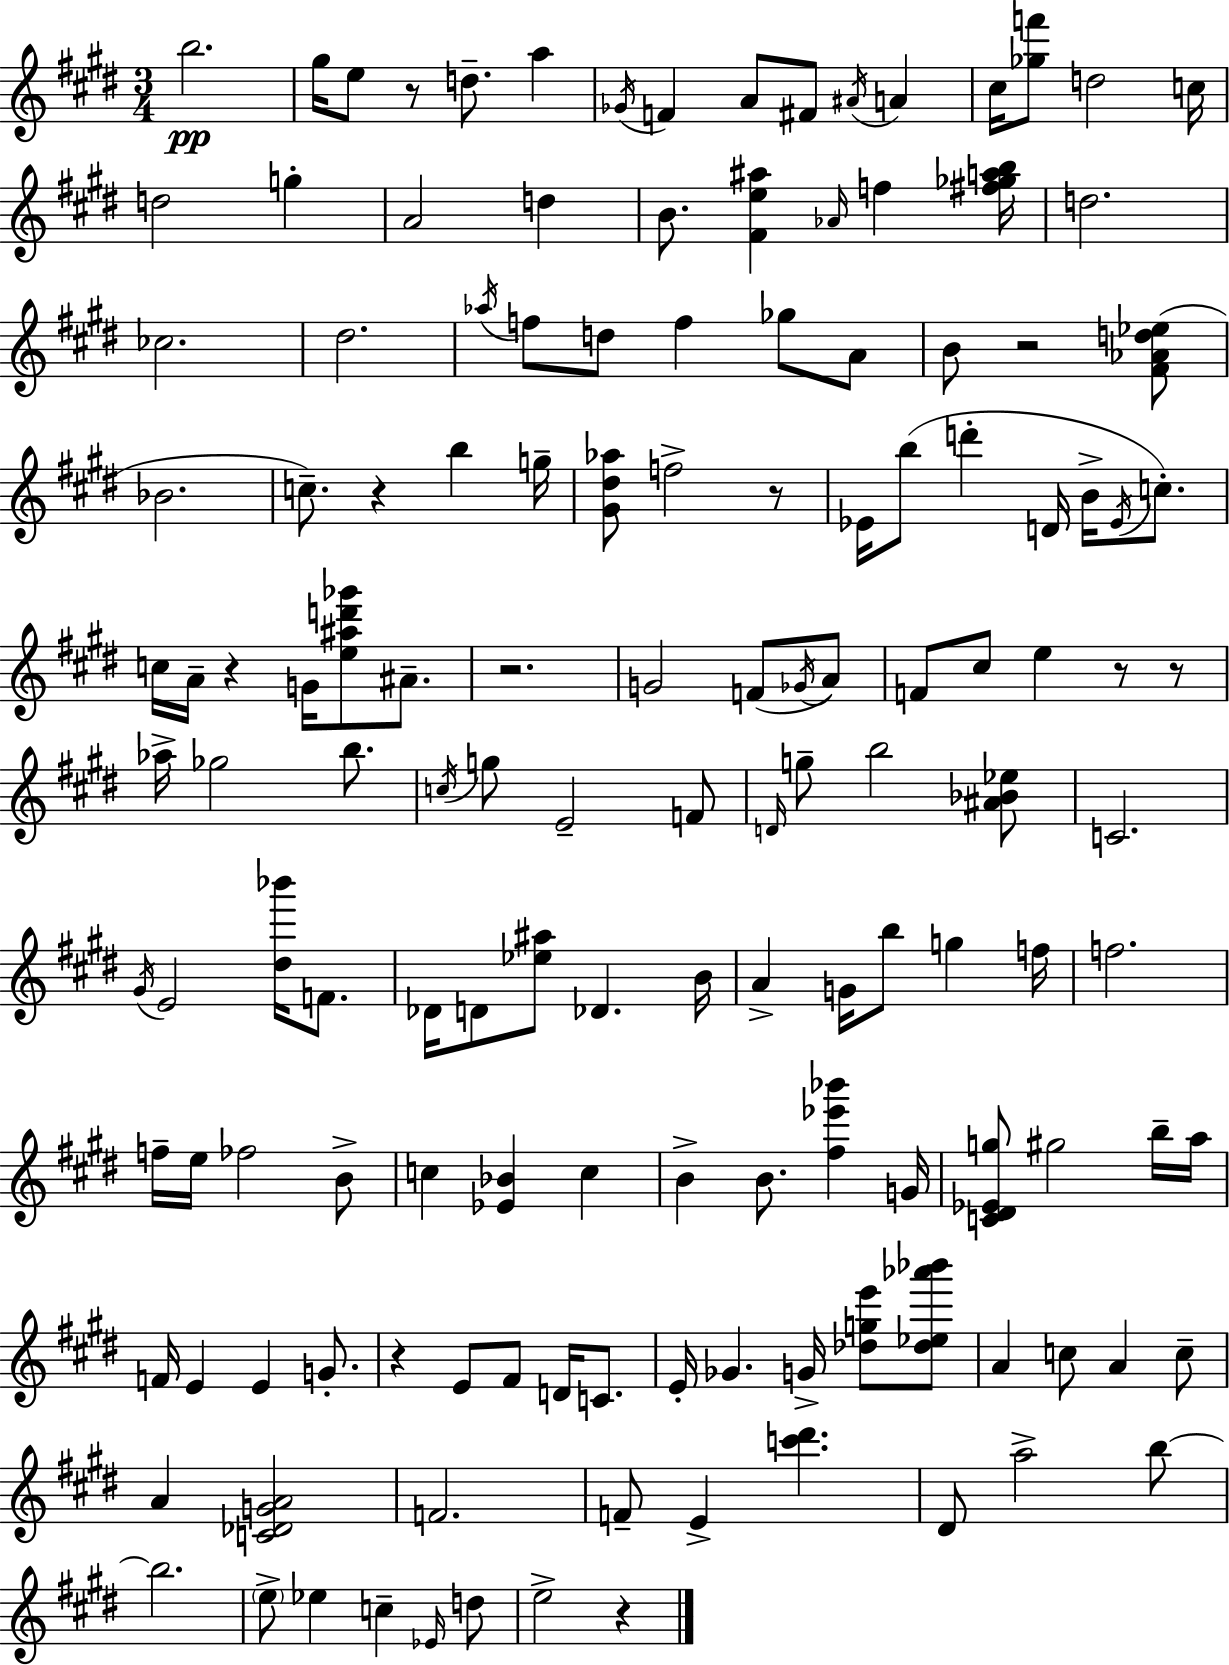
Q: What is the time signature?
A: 3/4